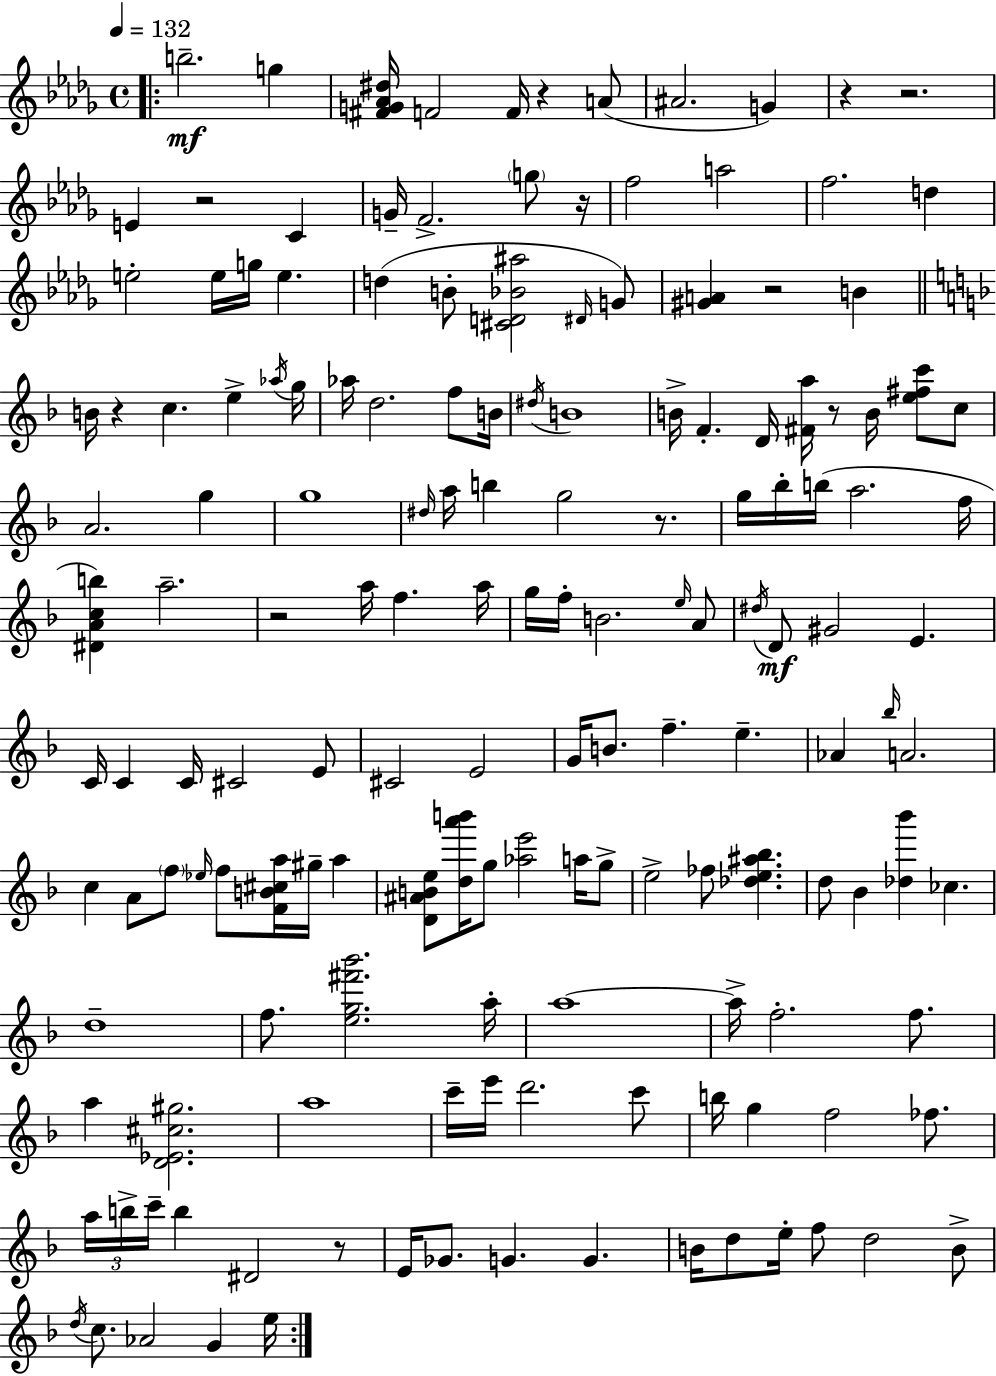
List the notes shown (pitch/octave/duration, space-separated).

B5/h. G5/q [F#4,G4,Ab4,D#5]/s F4/h F4/s R/q A4/e A#4/h. G4/q R/q R/h. E4/q R/h C4/q G4/s F4/h. G5/e R/s F5/h A5/h F5/h. D5/q E5/h E5/s G5/s E5/q. D5/q B4/e [C#4,D4,Bb4,A#5]/h {D#4/s} G4/e [G#4,A4]/q R/h B4/q B4/s R/q C5/q. E5/q {Ab5/s} G5/s Ab5/s D5/h. F5/e B4/s {D#5/s} B4/w B4/s F4/q. D4/s [F#4,A5]/s R/e B4/s [E5,F#5,C6]/e C5/e A4/h. G5/q G5/w {D#5/s} A5/s B5/q G5/h R/e. G5/s Bb5/s B5/s A5/h. F5/s [D#4,A4,C5,B5]/q A5/h. R/h A5/s F5/q. A5/s G5/s F5/s B4/h. {E5/s} A4/e {D#5/s} D4/e G#4/h E4/q. C4/s C4/q C4/s C#4/h E4/e C#4/h E4/h G4/s B4/e. F5/q. E5/q. Ab4/q {Bb5/s} A4/h. C5/q A4/e F5/e {Eb5/s} F5/e [F4,B4,C#5,A5]/s G#5/s A5/q [D4,A#4,B4,E5]/e [D5,A6,B6]/s G5/e [Ab5,E6]/h A5/s G5/e E5/h Fb5/e [Db5,E5,A#5,Bb5]/q. D5/e Bb4/q [Db5,Bb6]/q Cb5/q. D5/w F5/e. [E5,G5,F#6,Bb6]/h. A5/s A5/w A5/s F5/h. F5/e. A5/q [D4,Eb4,C#5,G#5]/h. A5/w C6/s E6/s D6/h. C6/e B5/s G5/q F5/h Fb5/e. 3(A5/s B5/s C6/s) B5/q D#4/h R/e E4/s Gb4/e. G4/q. G4/q. B4/s D5/e E5/s F5/e D5/h B4/e {D5/s} C5/e. Ab4/h G4/q E5/s